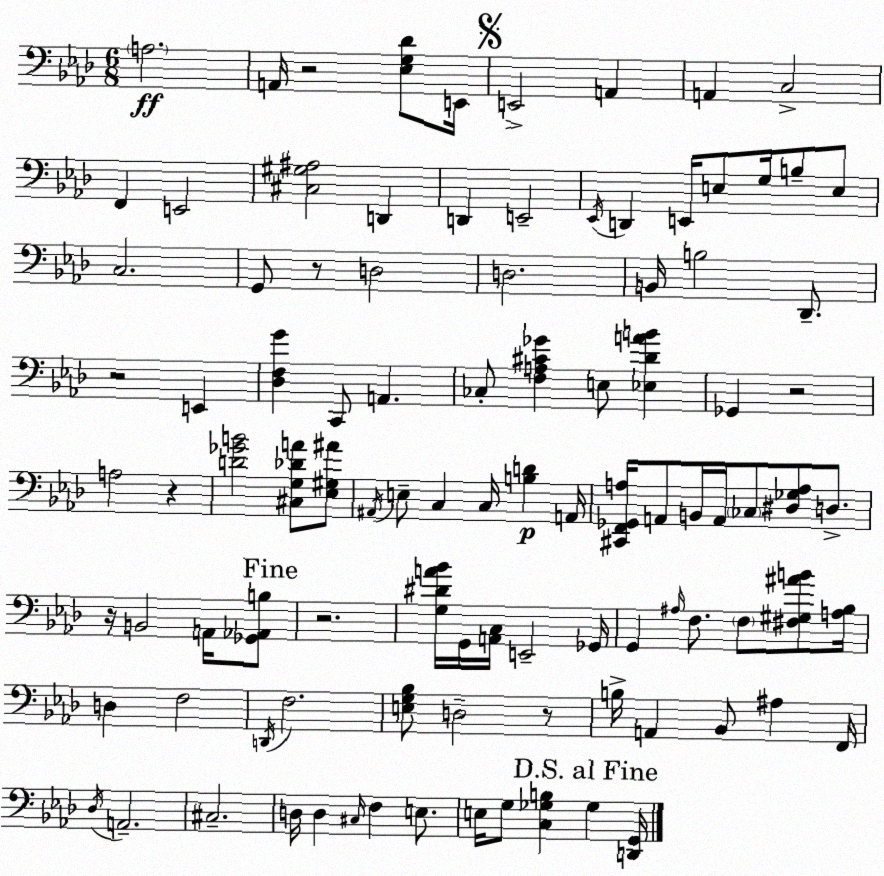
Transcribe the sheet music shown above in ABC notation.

X:1
T:
M:6/8
L:1/8
K:Fm clef=bass
!ff!=A,6 | =A,,/2 z4 [E,G,D] =E,,/2 !segno!| !accent!=E,,4 =A,,2 | =A,,2 !accent!C,4 |
F,,2 =E,,4 | [^C,^G,^A,]4 =D,,2 | =D,,2 !tenuto!=E,,4 | {/E,,/2} =D,,2 =E,,/2 =E, G,/2 !tenuto!=B, =E, |
C,6 | G,, z =D,4 | =D,6 | =B,,/2 =B,4 !tenuto!D,,3/2 |
z4 =E,,2 | [D,F,G]2 C,, =A,,3 | ._C, [F,=A,^C_G]2 =E, [_E,D=A=B]2 | _G,,2 z4 |
=A,4 z2 | [=D_G=B]4 [^C,=G,_D=A] [E,^G,^A] | {/^A,,/2} !tenuto!=E, C,2 C,/2 !p![=B,=D]2 =A,,/2 | [^C,,F,,_G,,=A,]/2 =A,, =B,,/2 =A,,/2 _C, [^D,_G,=A,] !accent!=D,3/2 |
z/2 =B,,4 =A,,/2 [_G,,_A,,=B,] "^Fine"| z6 | [G,^D=AB]/2 G,,/2 [=A,,C,]/2 !tenuto!=E,,4 _G,,/2 | G,,2 {^A,/2} F,3/2 F, [^F,^G,^A=B] [=A,_B,]/2 |
=D,2 F,4 | {/=D,,/2} F,6 | [=E,G,B,] !tenuto!=D,4 z | !accent!=B,/2 =A,,2 _B,, ^A,2 F,,/2 |
{/D,/2} !tenuto!=A,,6 | !tenuto!^C,6 | =D,/2 =D,2 {^C,/2} F,2 =E,3/2 | =E,/2 G, [C,_G,=B,]2 _G,2 [=D,,=G,,]/2 "^D.S. al Fine"|]